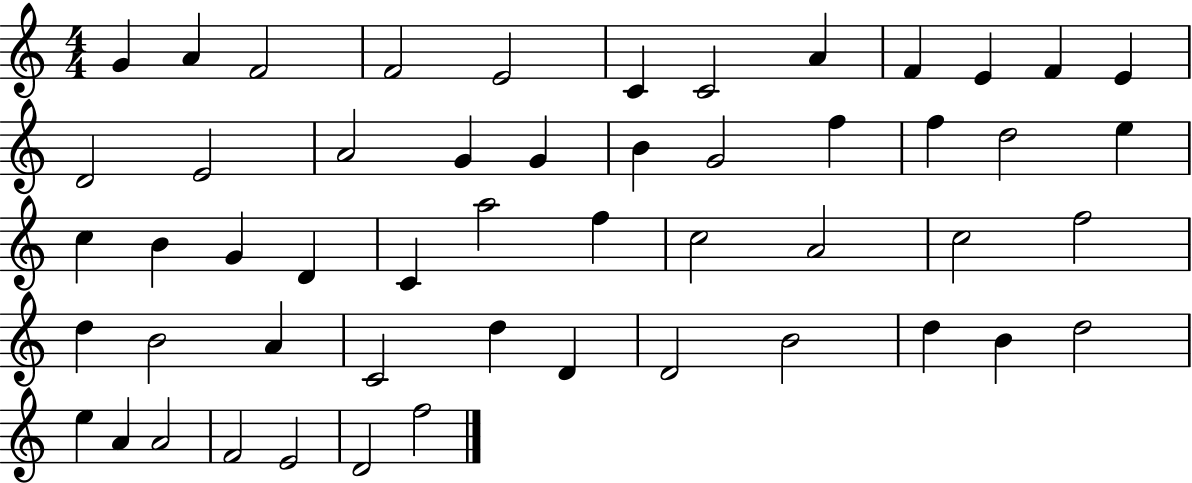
G4/q A4/q F4/h F4/h E4/h C4/q C4/h A4/q F4/q E4/q F4/q E4/q D4/h E4/h A4/h G4/q G4/q B4/q G4/h F5/q F5/q D5/h E5/q C5/q B4/q G4/q D4/q C4/q A5/h F5/q C5/h A4/h C5/h F5/h D5/q B4/h A4/q C4/h D5/q D4/q D4/h B4/h D5/q B4/q D5/h E5/q A4/q A4/h F4/h E4/h D4/h F5/h